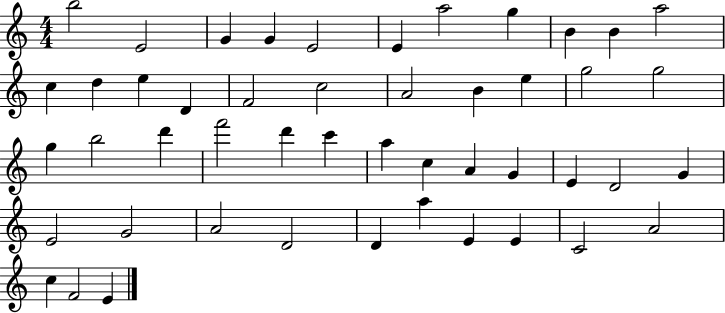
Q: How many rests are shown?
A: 0